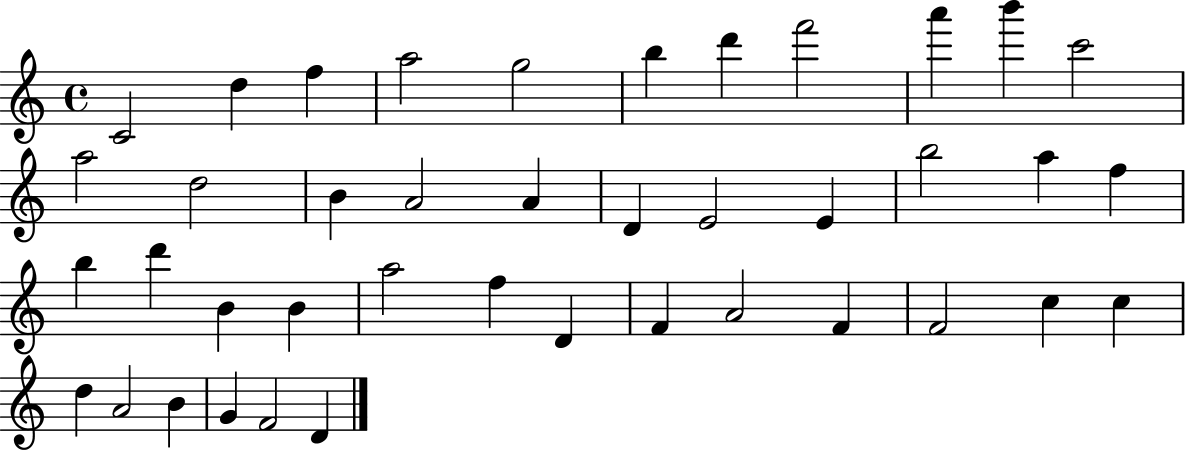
C4/h D5/q F5/q A5/h G5/h B5/q D6/q F6/h A6/q B6/q C6/h A5/h D5/h B4/q A4/h A4/q D4/q E4/h E4/q B5/h A5/q F5/q B5/q D6/q B4/q B4/q A5/h F5/q D4/q F4/q A4/h F4/q F4/h C5/q C5/q D5/q A4/h B4/q G4/q F4/h D4/q